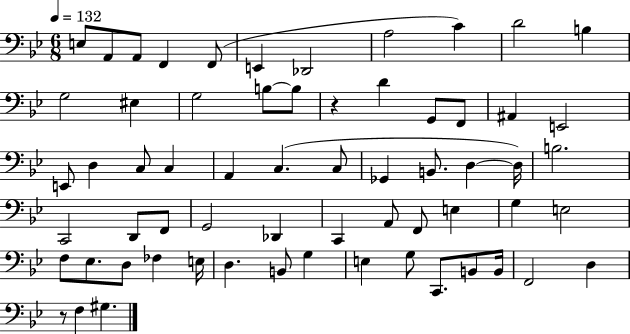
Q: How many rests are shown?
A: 2